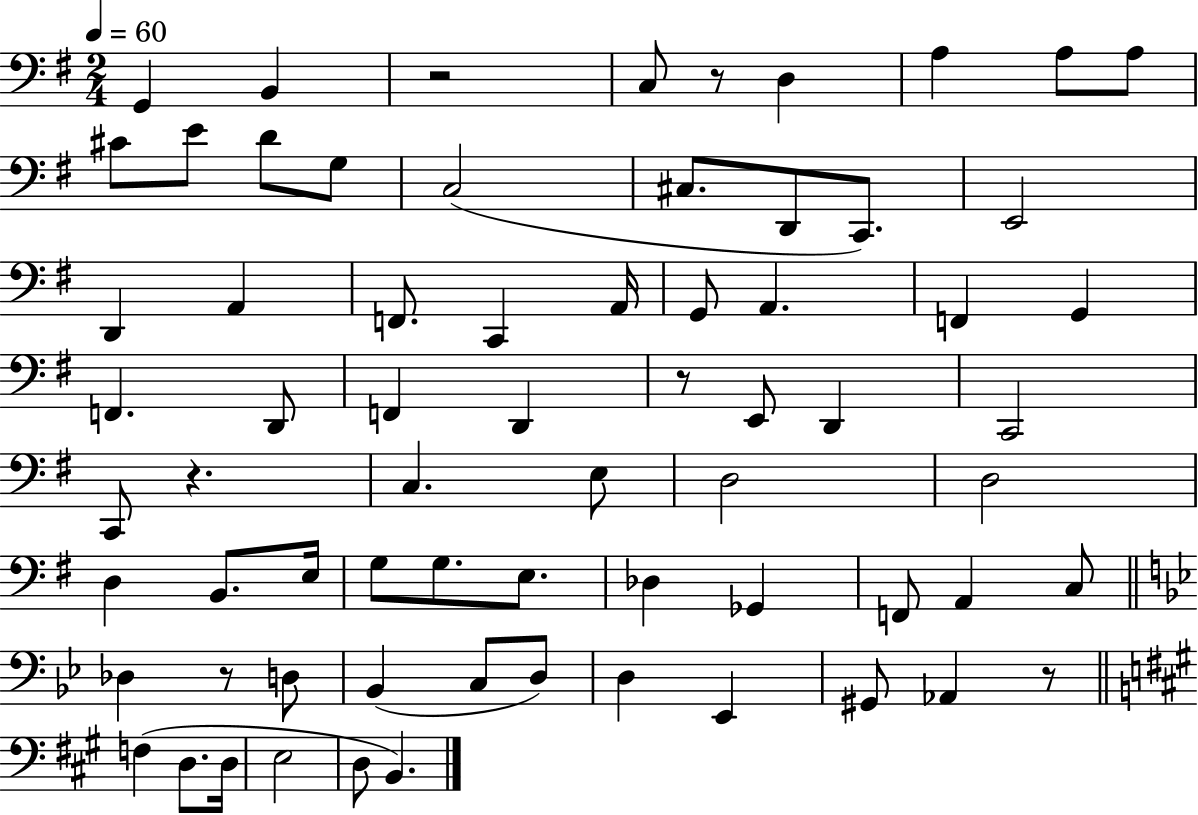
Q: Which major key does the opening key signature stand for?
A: G major